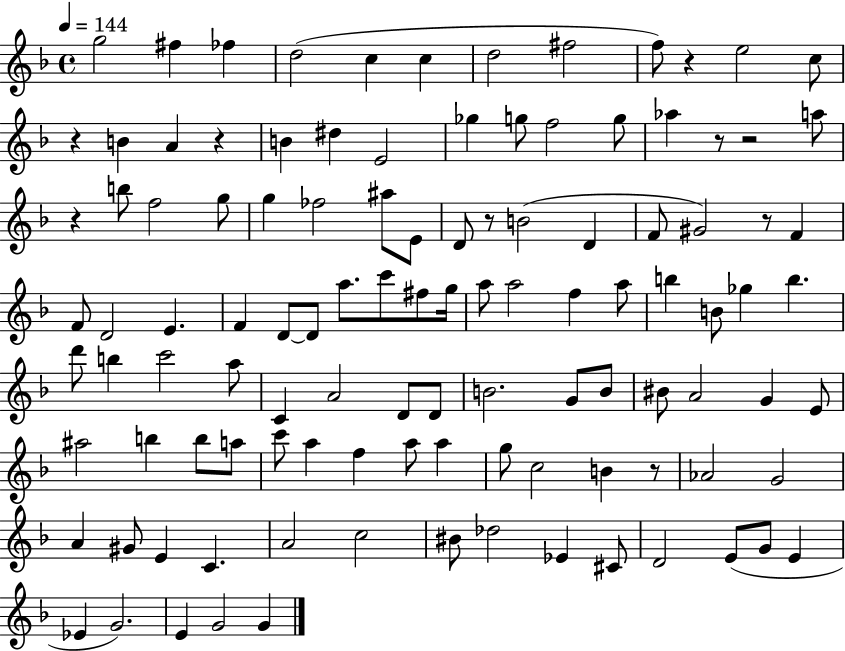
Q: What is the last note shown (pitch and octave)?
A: G4